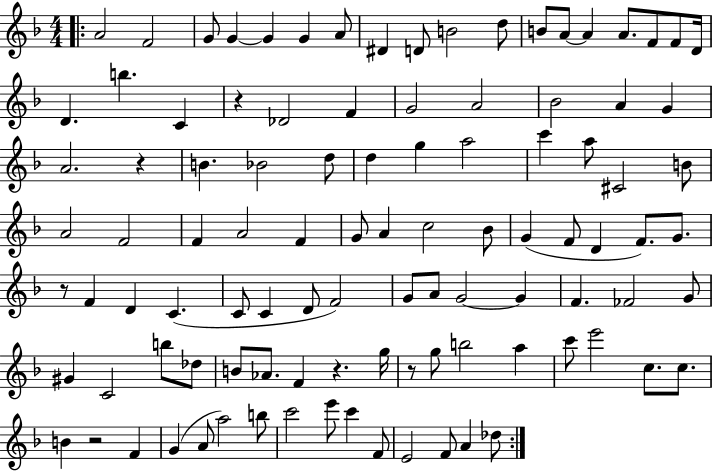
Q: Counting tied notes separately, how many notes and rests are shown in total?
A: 102